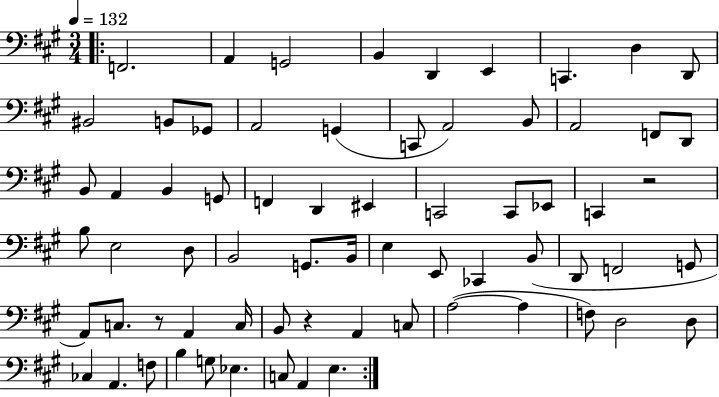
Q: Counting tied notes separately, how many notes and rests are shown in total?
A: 68